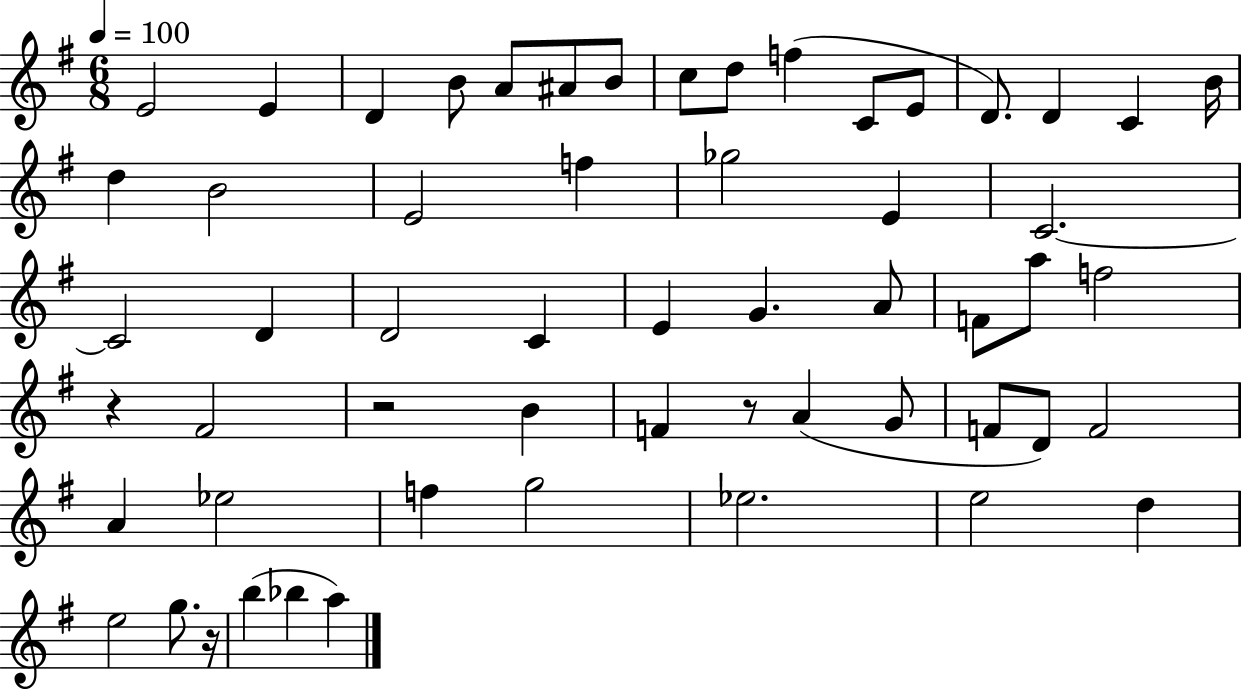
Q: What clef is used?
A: treble